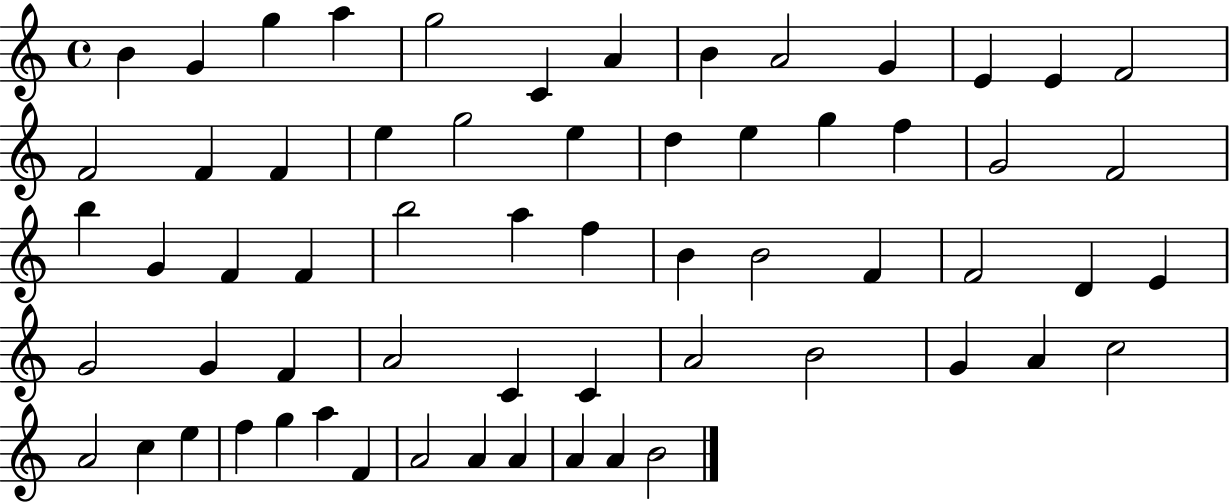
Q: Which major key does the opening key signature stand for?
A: C major